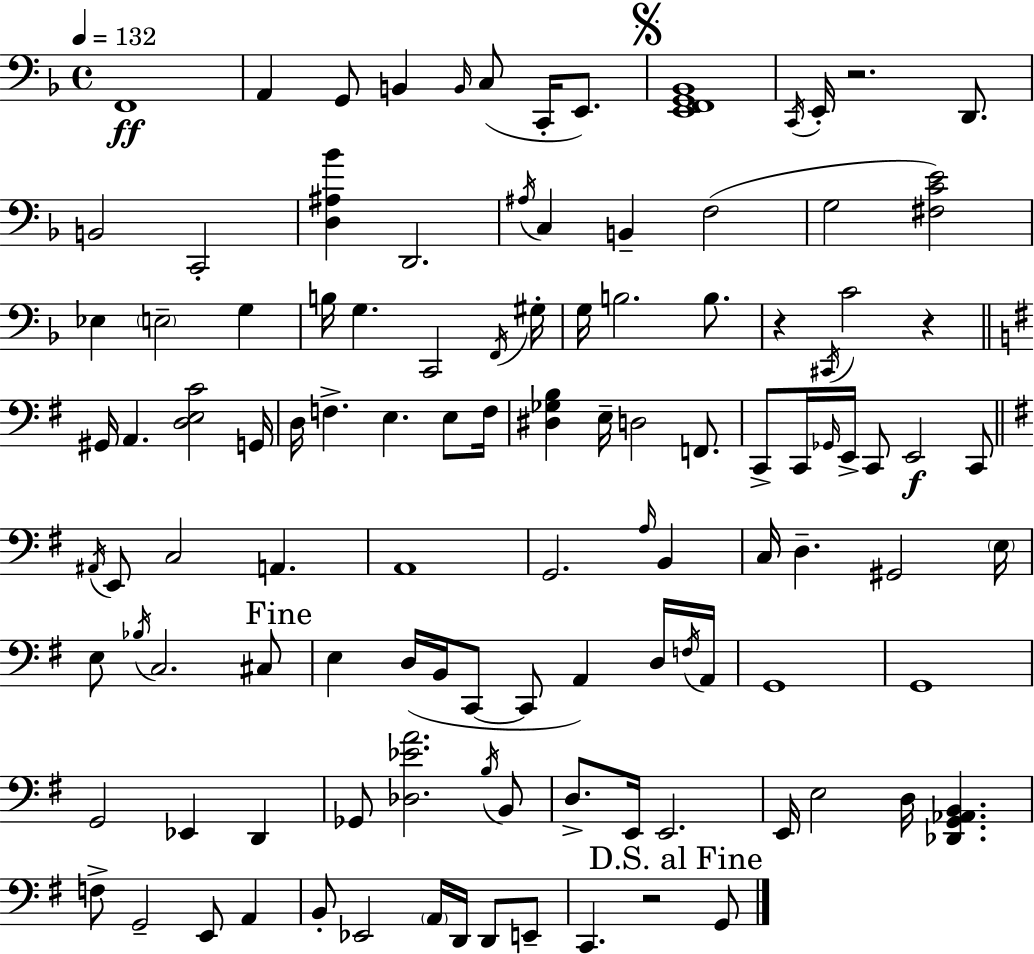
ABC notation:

X:1
T:
M:C
L:1/8
Q:1/4=132
K:F clef=bass
!ff!F,,8 | A,,2 G,, =B,,2 {=B,,/2} (C, .C,,/2 E,,3/2) !segno!| [E,,F,,G,,B,,]8 | {/C,,/2} .E,,/2 z6 D,,3/2 |
=B,,4 .C,,4 | [D,^A,B]2 D,,6 | {/^A,/2} C,2 !tenuto!=B,,2 (F,4 | G,4 [^F,CE]4) |
_E,2 !tenuto!=E,4 G,2 | =B,/2 G,3 C,,4 {/F,,/2} .^G,/2 | G,/2 =B,6 =B,3/2 | z2 {/^C,,/2} =C4 z2 ||
K:G clef=bass
^G,,/2 A,,3 [D,E,C]4 =G,,/2 | D,/2 !accent!=F,3 E,3 E, =F,/2 | [^D,_G,B,]2 !tenuto!E,/2 =D,4 =F,,3/2 | !accent!C,, C,,/2 {_G,,/2} !accent!E,,/2 C,, !f!E,,4 C,, ||
K:G clef=bass
{/^A,,/2} E,, C,4 =A,,3 | A,,8 | G,,6 {A,/2} B,,2 | C,/2 !tenuto!D,3 ^G,,4 E,/2 |
E, {/_B,/2} C,6 ^C, "^Fine"| E,2 (D,/2 B,,/2 C,,- C,, A,,2) D,/2 {/=F,/2} A,,/2 | G,,8 | G,,8 |
G,,4 _E,,2 D,,2 | _G,, [_D,_EA]6 {/B,/2} B,, | !accent!D,3/2 E,,/2 E,,6 | E,,/2 E,4 D,/2 [_D,,G,,_A,,B,,]3 |
!accent!=F, !tenuto!G,,4 E,, A,,2 | .B,, _E,,4 A,,/2 D,,/2 D,, !tenuto!=E,, | C,,3 z4 G,, "^D.S. al Fine"|]